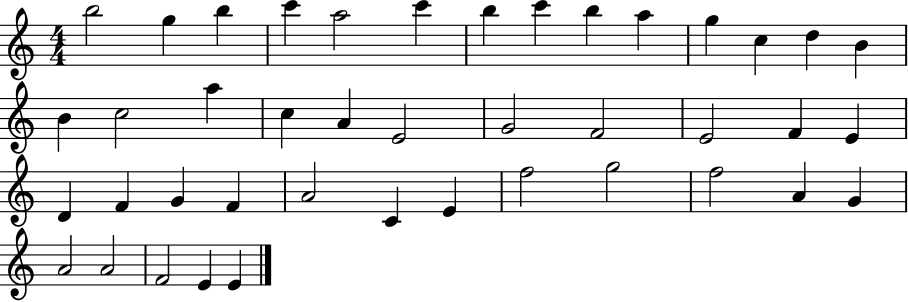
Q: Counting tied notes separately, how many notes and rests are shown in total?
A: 42